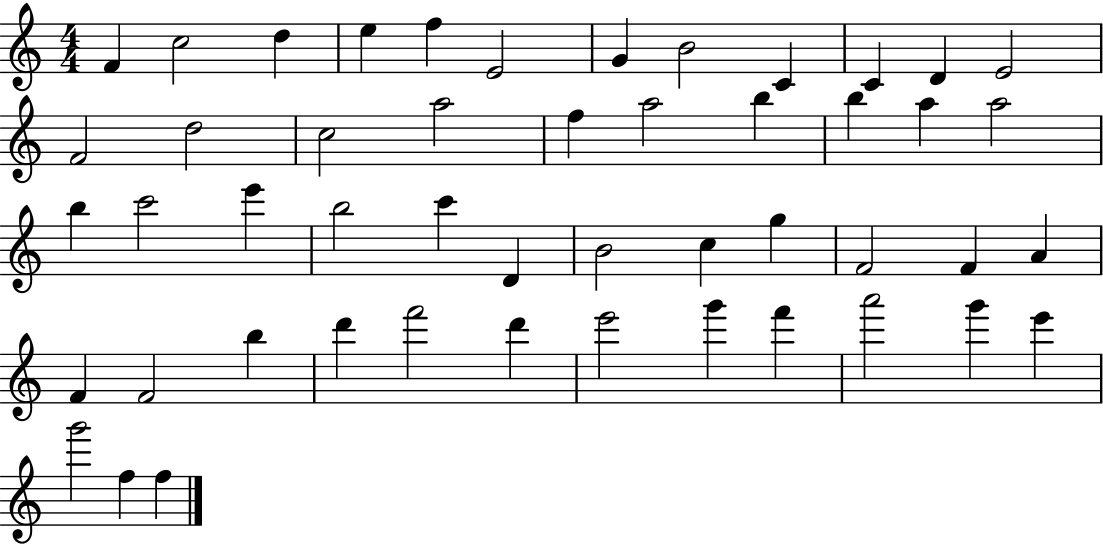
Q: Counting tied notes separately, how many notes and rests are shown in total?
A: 49